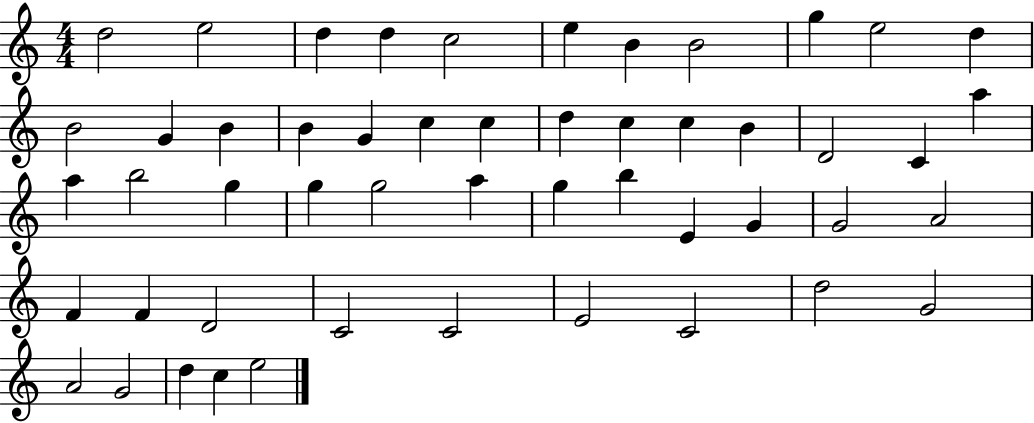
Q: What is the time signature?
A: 4/4